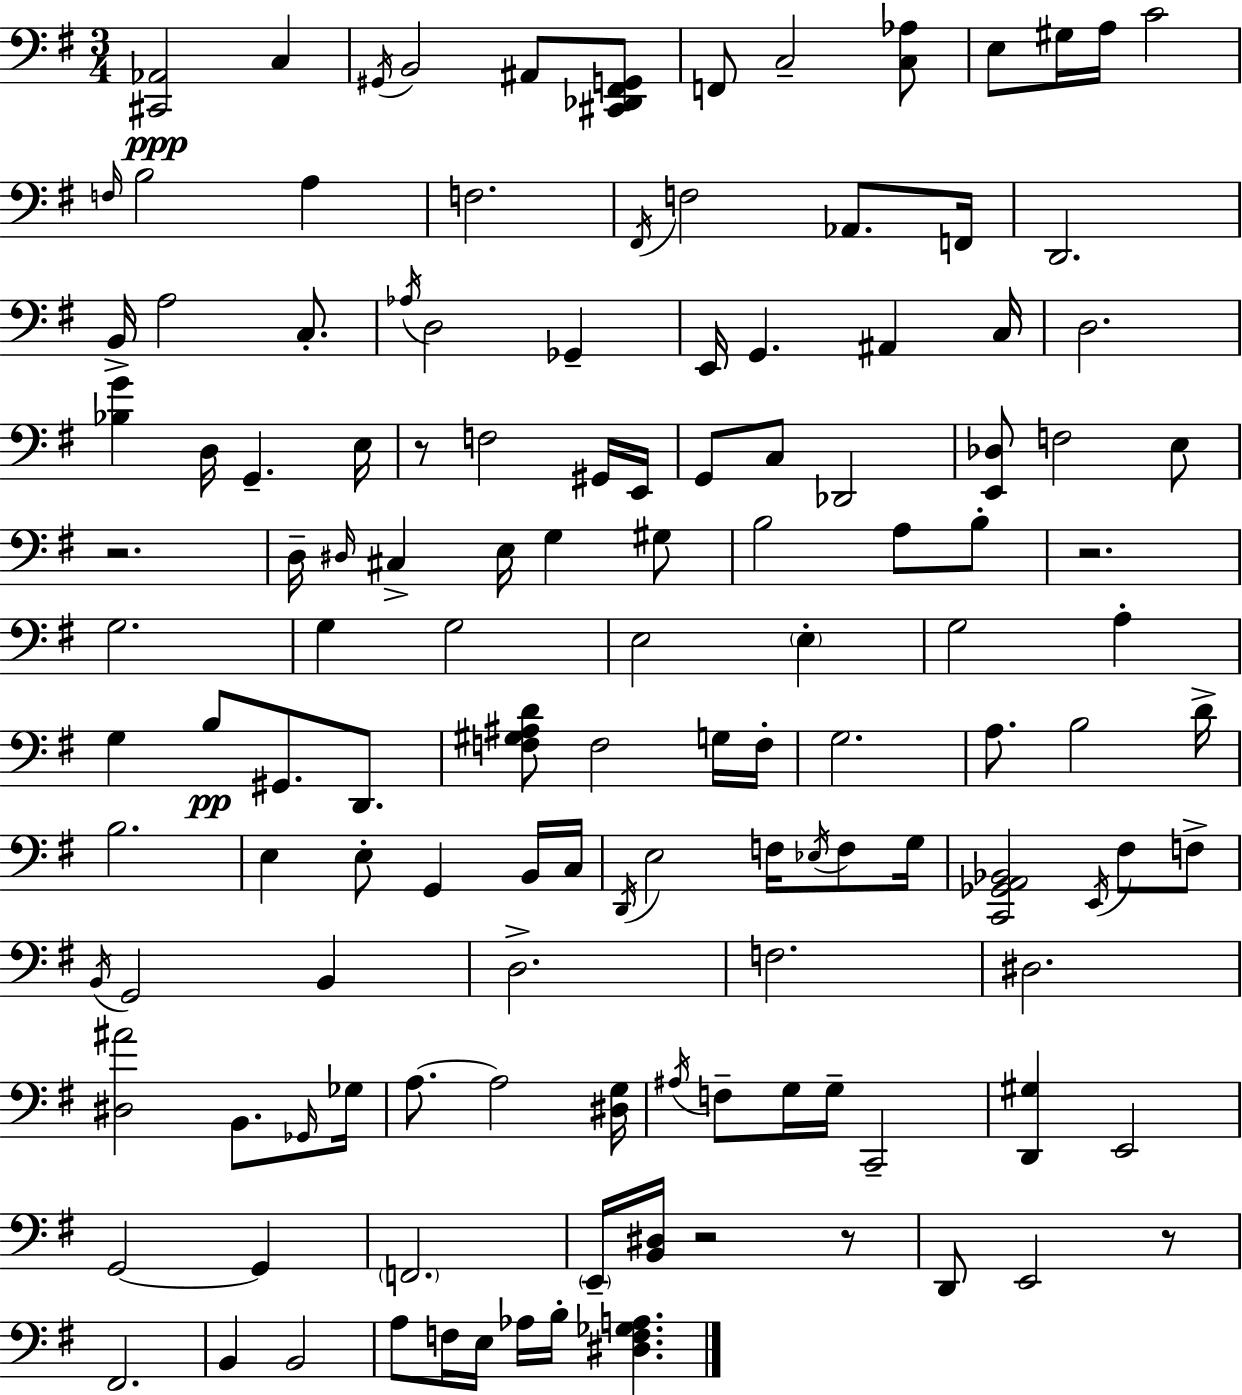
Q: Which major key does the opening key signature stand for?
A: G major